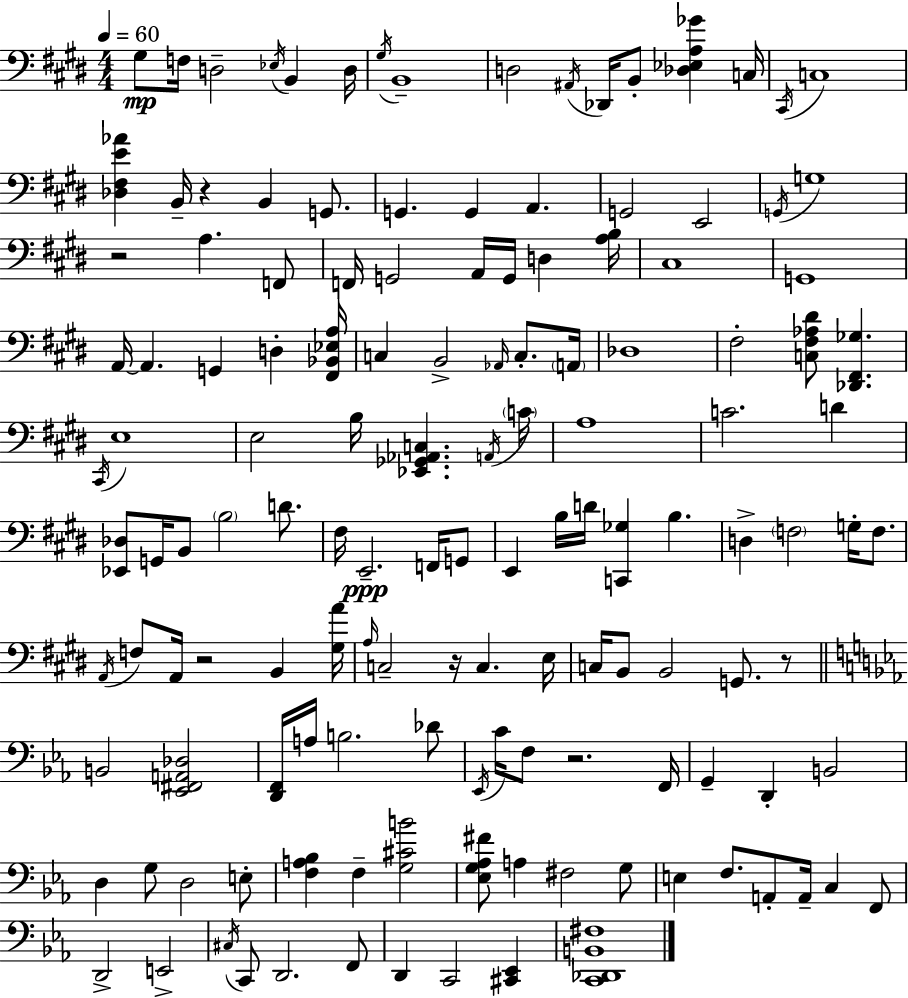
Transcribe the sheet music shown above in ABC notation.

X:1
T:
M:4/4
L:1/8
Q:1/4=60
K:E clef=bass
!mp!G, =F,/2 !tenuto!=D,4 {/_E,/2} B,,2 =D,/2 | {/G,/2} !tenuto!B,,8 | =D,4 {/^A,,/2} _D,,/2 .B,, [_D,_E,=A,_G]2 =C,/2 | {/C,,/2} =C,8 |
[_D,F,E_A]2 !tenuto!B,,/2 z2 B,,2 =G,,3/2 | =G,,3 =G,,2 A,,3 | =G,,4 E,,4 | {/=G,,/2} =G,8 |
z4 A,3 =F,, | =F,,/2 =G,,4 A,,/2 =G,,/2 =D,2 [A,B,]/2 | C,8 | =G,,8 |
A,,/2- A,,3 =G,,2 .=D,2 [F,,_B,,_E,A,]/2 | =C,2 !accent!B,,4 {_A,,/2} .=C,3/2 =A,,/2 | _D,8 | .F,4 [=C,F,_A,D] [_D,,F,,_G,]3 |
{/C,,/2} E,8 | E,4 B,/2 [_E,,_G,,_A,,=C,]3 {/=A,,/2} =C/2 | A,8 | =C6 =D2 |
[_E,,_D,] =G,,/2 B,, B,4 =D3/2 | F,/2 !ppp!!tenuto!E,,6 =F,,/2 =G,, | E,,2 B,/2 =D/2 [=C,,_G,]2 B,3 | !accent!=D,2 =F,4 .=G,/2 =F,3/2 |
{/A,,/2} =F, A,,/2 z4 B,,2 [G,A]/2 | {A,/2} !tenuto!=C,4 z/2 =C,3 E,/2 | =C,/2 B,, B,,4 =G,,3/2 z ||
K:Cm clef=bass
=B,,4 [E,,^F,,=A,,_D,]4 | [D,,F,,]/2 =A,/2 =B,6 _D | {/E,,/2} C/2 F, z6 F,,/2 | !tenuto!G,,2 .D,,2 =B,,4 |
D,2 G, D,4 .=E, | [F,=A,B,]2 !tenuto!F,2 [G,^C=B]4 | [E,G,A,^F] =A,2 ^F,4 G, | =E,2 F,3/2 .=A,, !tenuto!=A,,/2 C,2 F,, |
!accent!D,,4 !accent!=E,,4 | {/^C,/2} =C,, D,,6 F,, | D,,2 C,,4 [^C,,E,,]2 | [C,,_D,,=B,,^F,]8 |]